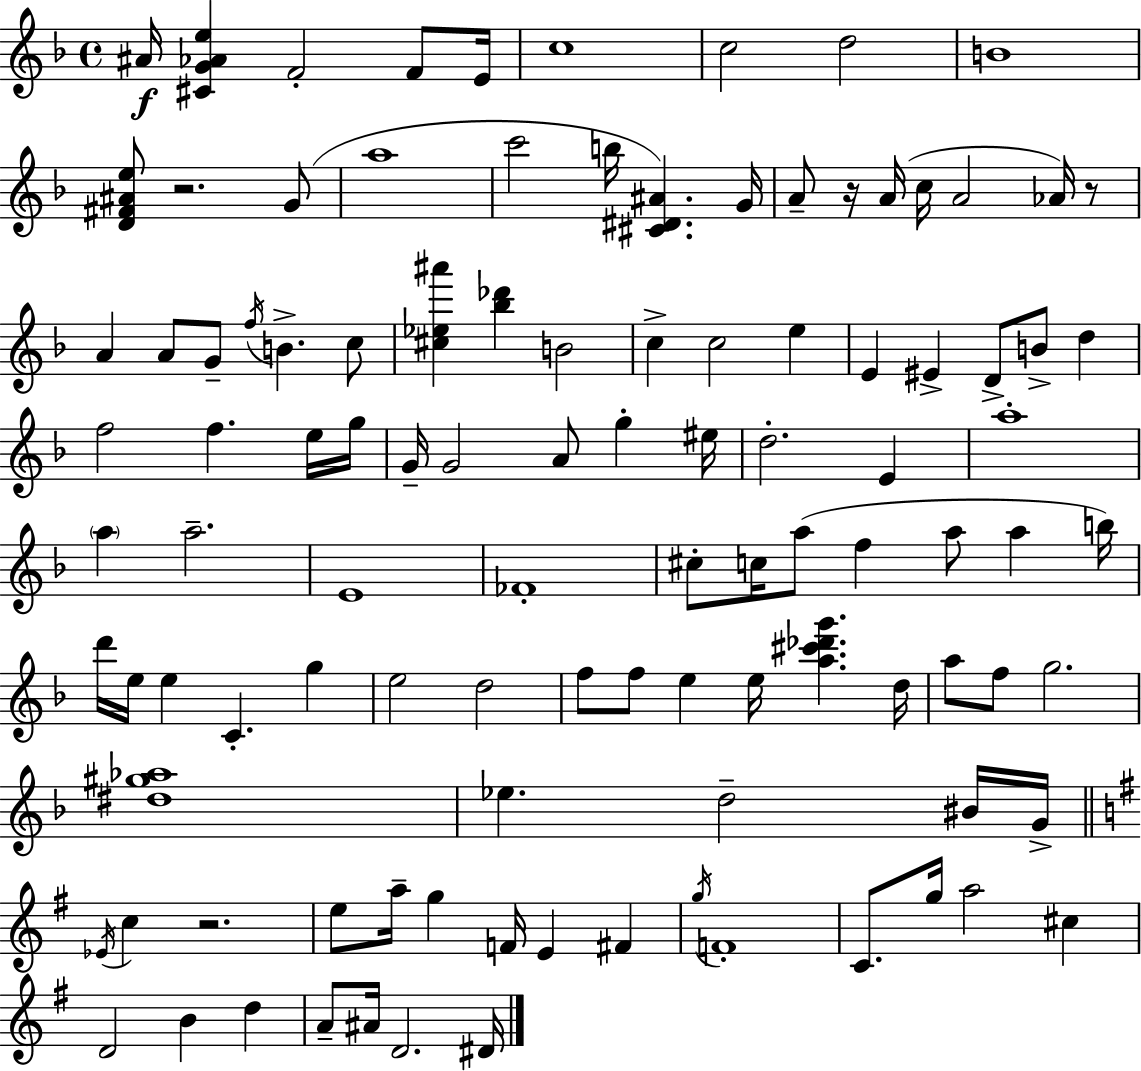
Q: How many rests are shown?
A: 4